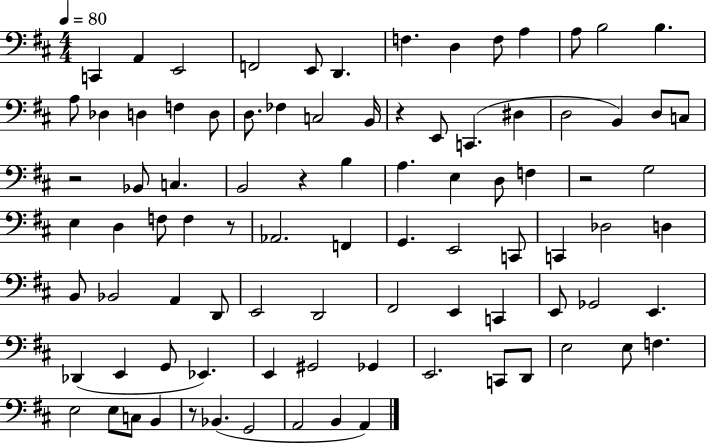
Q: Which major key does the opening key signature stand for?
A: D major